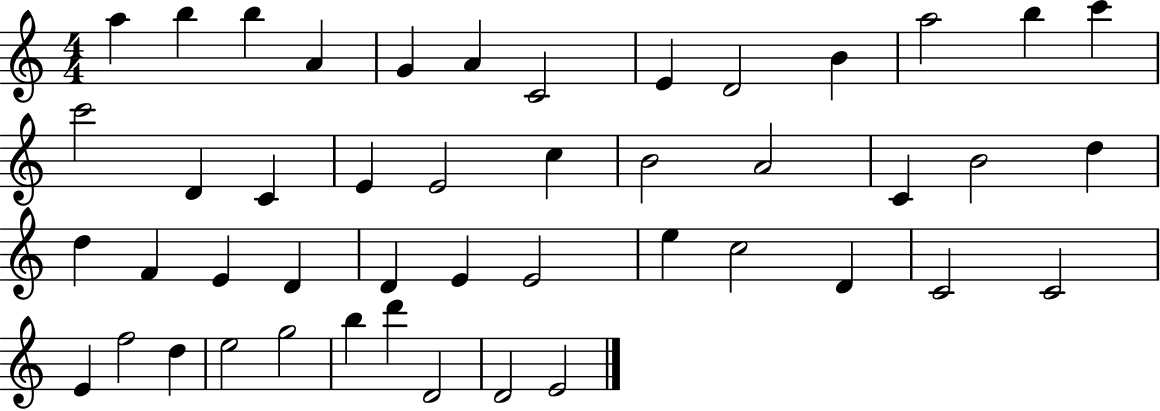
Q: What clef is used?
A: treble